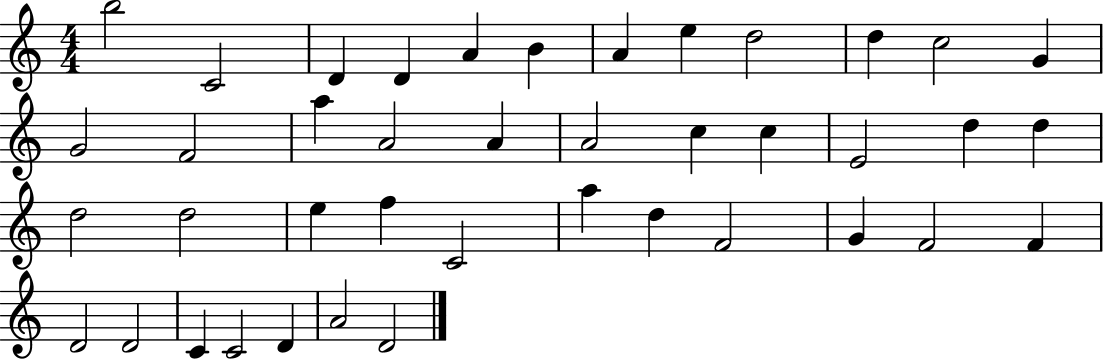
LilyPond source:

{
  \clef treble
  \numericTimeSignature
  \time 4/4
  \key c \major
  b''2 c'2 | d'4 d'4 a'4 b'4 | a'4 e''4 d''2 | d''4 c''2 g'4 | \break g'2 f'2 | a''4 a'2 a'4 | a'2 c''4 c''4 | e'2 d''4 d''4 | \break d''2 d''2 | e''4 f''4 c'2 | a''4 d''4 f'2 | g'4 f'2 f'4 | \break d'2 d'2 | c'4 c'2 d'4 | a'2 d'2 | \bar "|."
}